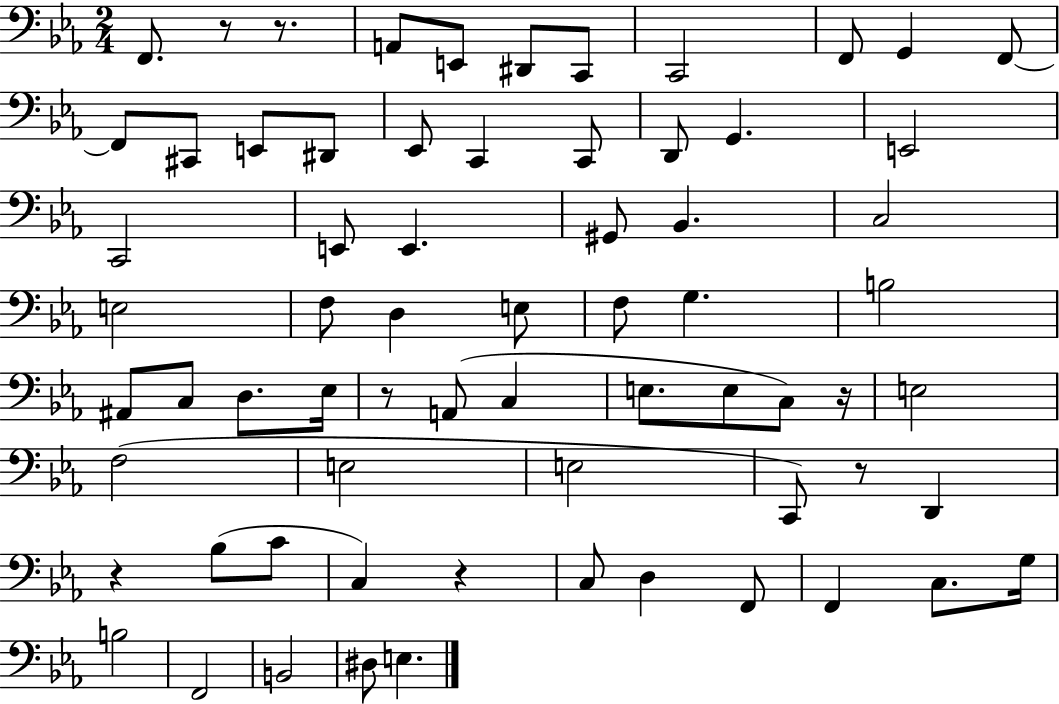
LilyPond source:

{
  \clef bass
  \numericTimeSignature
  \time 2/4
  \key ees \major
  f,8. r8 r8. | a,8 e,8 dis,8 c,8 | c,2 | f,8 g,4 f,8~ | \break f,8 cis,8 e,8 dis,8 | ees,8 c,4 c,8 | d,8 g,4. | e,2 | \break c,2 | e,8 e,4. | gis,8 bes,4. | c2 | \break e2 | f8 d4 e8 | f8 g4. | b2 | \break ais,8 c8 d8. ees16 | r8 a,8( c4 | e8. e8 c8) r16 | e2 | \break f2( | e2 | e2 | c,8) r8 d,4 | \break r4 bes8( c'8 | c4) r4 | c8 d4 f,8 | f,4 c8. g16 | \break b2 | f,2 | b,2 | dis8 e4. | \break \bar "|."
}